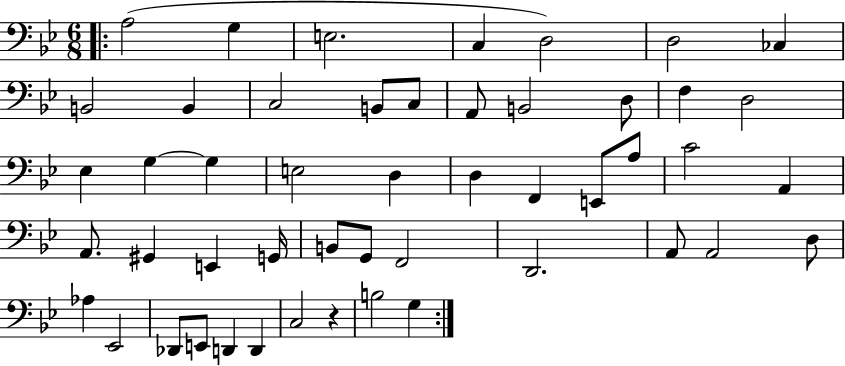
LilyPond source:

{
  \clef bass
  \numericTimeSignature
  \time 6/8
  \key bes \major
  \repeat volta 2 { \bar ".|:" a2( g4 | e2. | c4 d2) | d2 ces4 | \break b,2 b,4 | c2 b,8 c8 | a,8 b,2 d8 | f4 d2 | \break ees4 g4~ g4 | e2 d4 | d4 f,4 e,8 a8 | c'2 a,4 | \break a,8. gis,4 e,4 g,16 | b,8 g,8 f,2 | d,2. | a,8 a,2 d8 | \break aes4 ees,2 | des,8 e,8 d,4 d,4 | c2 r4 | b2 g4 | \break }
}